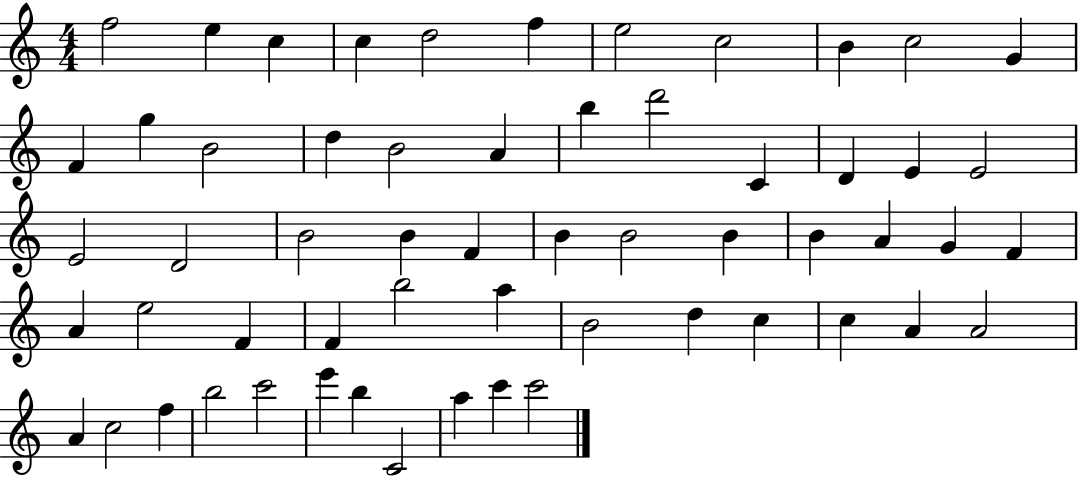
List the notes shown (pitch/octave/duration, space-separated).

F5/h E5/q C5/q C5/q D5/h F5/q E5/h C5/h B4/q C5/h G4/q F4/q G5/q B4/h D5/q B4/h A4/q B5/q D6/h C4/q D4/q E4/q E4/h E4/h D4/h B4/h B4/q F4/q B4/q B4/h B4/q B4/q A4/q G4/q F4/q A4/q E5/h F4/q F4/q B5/h A5/q B4/h D5/q C5/q C5/q A4/q A4/h A4/q C5/h F5/q B5/h C6/h E6/q B5/q C4/h A5/q C6/q C6/h